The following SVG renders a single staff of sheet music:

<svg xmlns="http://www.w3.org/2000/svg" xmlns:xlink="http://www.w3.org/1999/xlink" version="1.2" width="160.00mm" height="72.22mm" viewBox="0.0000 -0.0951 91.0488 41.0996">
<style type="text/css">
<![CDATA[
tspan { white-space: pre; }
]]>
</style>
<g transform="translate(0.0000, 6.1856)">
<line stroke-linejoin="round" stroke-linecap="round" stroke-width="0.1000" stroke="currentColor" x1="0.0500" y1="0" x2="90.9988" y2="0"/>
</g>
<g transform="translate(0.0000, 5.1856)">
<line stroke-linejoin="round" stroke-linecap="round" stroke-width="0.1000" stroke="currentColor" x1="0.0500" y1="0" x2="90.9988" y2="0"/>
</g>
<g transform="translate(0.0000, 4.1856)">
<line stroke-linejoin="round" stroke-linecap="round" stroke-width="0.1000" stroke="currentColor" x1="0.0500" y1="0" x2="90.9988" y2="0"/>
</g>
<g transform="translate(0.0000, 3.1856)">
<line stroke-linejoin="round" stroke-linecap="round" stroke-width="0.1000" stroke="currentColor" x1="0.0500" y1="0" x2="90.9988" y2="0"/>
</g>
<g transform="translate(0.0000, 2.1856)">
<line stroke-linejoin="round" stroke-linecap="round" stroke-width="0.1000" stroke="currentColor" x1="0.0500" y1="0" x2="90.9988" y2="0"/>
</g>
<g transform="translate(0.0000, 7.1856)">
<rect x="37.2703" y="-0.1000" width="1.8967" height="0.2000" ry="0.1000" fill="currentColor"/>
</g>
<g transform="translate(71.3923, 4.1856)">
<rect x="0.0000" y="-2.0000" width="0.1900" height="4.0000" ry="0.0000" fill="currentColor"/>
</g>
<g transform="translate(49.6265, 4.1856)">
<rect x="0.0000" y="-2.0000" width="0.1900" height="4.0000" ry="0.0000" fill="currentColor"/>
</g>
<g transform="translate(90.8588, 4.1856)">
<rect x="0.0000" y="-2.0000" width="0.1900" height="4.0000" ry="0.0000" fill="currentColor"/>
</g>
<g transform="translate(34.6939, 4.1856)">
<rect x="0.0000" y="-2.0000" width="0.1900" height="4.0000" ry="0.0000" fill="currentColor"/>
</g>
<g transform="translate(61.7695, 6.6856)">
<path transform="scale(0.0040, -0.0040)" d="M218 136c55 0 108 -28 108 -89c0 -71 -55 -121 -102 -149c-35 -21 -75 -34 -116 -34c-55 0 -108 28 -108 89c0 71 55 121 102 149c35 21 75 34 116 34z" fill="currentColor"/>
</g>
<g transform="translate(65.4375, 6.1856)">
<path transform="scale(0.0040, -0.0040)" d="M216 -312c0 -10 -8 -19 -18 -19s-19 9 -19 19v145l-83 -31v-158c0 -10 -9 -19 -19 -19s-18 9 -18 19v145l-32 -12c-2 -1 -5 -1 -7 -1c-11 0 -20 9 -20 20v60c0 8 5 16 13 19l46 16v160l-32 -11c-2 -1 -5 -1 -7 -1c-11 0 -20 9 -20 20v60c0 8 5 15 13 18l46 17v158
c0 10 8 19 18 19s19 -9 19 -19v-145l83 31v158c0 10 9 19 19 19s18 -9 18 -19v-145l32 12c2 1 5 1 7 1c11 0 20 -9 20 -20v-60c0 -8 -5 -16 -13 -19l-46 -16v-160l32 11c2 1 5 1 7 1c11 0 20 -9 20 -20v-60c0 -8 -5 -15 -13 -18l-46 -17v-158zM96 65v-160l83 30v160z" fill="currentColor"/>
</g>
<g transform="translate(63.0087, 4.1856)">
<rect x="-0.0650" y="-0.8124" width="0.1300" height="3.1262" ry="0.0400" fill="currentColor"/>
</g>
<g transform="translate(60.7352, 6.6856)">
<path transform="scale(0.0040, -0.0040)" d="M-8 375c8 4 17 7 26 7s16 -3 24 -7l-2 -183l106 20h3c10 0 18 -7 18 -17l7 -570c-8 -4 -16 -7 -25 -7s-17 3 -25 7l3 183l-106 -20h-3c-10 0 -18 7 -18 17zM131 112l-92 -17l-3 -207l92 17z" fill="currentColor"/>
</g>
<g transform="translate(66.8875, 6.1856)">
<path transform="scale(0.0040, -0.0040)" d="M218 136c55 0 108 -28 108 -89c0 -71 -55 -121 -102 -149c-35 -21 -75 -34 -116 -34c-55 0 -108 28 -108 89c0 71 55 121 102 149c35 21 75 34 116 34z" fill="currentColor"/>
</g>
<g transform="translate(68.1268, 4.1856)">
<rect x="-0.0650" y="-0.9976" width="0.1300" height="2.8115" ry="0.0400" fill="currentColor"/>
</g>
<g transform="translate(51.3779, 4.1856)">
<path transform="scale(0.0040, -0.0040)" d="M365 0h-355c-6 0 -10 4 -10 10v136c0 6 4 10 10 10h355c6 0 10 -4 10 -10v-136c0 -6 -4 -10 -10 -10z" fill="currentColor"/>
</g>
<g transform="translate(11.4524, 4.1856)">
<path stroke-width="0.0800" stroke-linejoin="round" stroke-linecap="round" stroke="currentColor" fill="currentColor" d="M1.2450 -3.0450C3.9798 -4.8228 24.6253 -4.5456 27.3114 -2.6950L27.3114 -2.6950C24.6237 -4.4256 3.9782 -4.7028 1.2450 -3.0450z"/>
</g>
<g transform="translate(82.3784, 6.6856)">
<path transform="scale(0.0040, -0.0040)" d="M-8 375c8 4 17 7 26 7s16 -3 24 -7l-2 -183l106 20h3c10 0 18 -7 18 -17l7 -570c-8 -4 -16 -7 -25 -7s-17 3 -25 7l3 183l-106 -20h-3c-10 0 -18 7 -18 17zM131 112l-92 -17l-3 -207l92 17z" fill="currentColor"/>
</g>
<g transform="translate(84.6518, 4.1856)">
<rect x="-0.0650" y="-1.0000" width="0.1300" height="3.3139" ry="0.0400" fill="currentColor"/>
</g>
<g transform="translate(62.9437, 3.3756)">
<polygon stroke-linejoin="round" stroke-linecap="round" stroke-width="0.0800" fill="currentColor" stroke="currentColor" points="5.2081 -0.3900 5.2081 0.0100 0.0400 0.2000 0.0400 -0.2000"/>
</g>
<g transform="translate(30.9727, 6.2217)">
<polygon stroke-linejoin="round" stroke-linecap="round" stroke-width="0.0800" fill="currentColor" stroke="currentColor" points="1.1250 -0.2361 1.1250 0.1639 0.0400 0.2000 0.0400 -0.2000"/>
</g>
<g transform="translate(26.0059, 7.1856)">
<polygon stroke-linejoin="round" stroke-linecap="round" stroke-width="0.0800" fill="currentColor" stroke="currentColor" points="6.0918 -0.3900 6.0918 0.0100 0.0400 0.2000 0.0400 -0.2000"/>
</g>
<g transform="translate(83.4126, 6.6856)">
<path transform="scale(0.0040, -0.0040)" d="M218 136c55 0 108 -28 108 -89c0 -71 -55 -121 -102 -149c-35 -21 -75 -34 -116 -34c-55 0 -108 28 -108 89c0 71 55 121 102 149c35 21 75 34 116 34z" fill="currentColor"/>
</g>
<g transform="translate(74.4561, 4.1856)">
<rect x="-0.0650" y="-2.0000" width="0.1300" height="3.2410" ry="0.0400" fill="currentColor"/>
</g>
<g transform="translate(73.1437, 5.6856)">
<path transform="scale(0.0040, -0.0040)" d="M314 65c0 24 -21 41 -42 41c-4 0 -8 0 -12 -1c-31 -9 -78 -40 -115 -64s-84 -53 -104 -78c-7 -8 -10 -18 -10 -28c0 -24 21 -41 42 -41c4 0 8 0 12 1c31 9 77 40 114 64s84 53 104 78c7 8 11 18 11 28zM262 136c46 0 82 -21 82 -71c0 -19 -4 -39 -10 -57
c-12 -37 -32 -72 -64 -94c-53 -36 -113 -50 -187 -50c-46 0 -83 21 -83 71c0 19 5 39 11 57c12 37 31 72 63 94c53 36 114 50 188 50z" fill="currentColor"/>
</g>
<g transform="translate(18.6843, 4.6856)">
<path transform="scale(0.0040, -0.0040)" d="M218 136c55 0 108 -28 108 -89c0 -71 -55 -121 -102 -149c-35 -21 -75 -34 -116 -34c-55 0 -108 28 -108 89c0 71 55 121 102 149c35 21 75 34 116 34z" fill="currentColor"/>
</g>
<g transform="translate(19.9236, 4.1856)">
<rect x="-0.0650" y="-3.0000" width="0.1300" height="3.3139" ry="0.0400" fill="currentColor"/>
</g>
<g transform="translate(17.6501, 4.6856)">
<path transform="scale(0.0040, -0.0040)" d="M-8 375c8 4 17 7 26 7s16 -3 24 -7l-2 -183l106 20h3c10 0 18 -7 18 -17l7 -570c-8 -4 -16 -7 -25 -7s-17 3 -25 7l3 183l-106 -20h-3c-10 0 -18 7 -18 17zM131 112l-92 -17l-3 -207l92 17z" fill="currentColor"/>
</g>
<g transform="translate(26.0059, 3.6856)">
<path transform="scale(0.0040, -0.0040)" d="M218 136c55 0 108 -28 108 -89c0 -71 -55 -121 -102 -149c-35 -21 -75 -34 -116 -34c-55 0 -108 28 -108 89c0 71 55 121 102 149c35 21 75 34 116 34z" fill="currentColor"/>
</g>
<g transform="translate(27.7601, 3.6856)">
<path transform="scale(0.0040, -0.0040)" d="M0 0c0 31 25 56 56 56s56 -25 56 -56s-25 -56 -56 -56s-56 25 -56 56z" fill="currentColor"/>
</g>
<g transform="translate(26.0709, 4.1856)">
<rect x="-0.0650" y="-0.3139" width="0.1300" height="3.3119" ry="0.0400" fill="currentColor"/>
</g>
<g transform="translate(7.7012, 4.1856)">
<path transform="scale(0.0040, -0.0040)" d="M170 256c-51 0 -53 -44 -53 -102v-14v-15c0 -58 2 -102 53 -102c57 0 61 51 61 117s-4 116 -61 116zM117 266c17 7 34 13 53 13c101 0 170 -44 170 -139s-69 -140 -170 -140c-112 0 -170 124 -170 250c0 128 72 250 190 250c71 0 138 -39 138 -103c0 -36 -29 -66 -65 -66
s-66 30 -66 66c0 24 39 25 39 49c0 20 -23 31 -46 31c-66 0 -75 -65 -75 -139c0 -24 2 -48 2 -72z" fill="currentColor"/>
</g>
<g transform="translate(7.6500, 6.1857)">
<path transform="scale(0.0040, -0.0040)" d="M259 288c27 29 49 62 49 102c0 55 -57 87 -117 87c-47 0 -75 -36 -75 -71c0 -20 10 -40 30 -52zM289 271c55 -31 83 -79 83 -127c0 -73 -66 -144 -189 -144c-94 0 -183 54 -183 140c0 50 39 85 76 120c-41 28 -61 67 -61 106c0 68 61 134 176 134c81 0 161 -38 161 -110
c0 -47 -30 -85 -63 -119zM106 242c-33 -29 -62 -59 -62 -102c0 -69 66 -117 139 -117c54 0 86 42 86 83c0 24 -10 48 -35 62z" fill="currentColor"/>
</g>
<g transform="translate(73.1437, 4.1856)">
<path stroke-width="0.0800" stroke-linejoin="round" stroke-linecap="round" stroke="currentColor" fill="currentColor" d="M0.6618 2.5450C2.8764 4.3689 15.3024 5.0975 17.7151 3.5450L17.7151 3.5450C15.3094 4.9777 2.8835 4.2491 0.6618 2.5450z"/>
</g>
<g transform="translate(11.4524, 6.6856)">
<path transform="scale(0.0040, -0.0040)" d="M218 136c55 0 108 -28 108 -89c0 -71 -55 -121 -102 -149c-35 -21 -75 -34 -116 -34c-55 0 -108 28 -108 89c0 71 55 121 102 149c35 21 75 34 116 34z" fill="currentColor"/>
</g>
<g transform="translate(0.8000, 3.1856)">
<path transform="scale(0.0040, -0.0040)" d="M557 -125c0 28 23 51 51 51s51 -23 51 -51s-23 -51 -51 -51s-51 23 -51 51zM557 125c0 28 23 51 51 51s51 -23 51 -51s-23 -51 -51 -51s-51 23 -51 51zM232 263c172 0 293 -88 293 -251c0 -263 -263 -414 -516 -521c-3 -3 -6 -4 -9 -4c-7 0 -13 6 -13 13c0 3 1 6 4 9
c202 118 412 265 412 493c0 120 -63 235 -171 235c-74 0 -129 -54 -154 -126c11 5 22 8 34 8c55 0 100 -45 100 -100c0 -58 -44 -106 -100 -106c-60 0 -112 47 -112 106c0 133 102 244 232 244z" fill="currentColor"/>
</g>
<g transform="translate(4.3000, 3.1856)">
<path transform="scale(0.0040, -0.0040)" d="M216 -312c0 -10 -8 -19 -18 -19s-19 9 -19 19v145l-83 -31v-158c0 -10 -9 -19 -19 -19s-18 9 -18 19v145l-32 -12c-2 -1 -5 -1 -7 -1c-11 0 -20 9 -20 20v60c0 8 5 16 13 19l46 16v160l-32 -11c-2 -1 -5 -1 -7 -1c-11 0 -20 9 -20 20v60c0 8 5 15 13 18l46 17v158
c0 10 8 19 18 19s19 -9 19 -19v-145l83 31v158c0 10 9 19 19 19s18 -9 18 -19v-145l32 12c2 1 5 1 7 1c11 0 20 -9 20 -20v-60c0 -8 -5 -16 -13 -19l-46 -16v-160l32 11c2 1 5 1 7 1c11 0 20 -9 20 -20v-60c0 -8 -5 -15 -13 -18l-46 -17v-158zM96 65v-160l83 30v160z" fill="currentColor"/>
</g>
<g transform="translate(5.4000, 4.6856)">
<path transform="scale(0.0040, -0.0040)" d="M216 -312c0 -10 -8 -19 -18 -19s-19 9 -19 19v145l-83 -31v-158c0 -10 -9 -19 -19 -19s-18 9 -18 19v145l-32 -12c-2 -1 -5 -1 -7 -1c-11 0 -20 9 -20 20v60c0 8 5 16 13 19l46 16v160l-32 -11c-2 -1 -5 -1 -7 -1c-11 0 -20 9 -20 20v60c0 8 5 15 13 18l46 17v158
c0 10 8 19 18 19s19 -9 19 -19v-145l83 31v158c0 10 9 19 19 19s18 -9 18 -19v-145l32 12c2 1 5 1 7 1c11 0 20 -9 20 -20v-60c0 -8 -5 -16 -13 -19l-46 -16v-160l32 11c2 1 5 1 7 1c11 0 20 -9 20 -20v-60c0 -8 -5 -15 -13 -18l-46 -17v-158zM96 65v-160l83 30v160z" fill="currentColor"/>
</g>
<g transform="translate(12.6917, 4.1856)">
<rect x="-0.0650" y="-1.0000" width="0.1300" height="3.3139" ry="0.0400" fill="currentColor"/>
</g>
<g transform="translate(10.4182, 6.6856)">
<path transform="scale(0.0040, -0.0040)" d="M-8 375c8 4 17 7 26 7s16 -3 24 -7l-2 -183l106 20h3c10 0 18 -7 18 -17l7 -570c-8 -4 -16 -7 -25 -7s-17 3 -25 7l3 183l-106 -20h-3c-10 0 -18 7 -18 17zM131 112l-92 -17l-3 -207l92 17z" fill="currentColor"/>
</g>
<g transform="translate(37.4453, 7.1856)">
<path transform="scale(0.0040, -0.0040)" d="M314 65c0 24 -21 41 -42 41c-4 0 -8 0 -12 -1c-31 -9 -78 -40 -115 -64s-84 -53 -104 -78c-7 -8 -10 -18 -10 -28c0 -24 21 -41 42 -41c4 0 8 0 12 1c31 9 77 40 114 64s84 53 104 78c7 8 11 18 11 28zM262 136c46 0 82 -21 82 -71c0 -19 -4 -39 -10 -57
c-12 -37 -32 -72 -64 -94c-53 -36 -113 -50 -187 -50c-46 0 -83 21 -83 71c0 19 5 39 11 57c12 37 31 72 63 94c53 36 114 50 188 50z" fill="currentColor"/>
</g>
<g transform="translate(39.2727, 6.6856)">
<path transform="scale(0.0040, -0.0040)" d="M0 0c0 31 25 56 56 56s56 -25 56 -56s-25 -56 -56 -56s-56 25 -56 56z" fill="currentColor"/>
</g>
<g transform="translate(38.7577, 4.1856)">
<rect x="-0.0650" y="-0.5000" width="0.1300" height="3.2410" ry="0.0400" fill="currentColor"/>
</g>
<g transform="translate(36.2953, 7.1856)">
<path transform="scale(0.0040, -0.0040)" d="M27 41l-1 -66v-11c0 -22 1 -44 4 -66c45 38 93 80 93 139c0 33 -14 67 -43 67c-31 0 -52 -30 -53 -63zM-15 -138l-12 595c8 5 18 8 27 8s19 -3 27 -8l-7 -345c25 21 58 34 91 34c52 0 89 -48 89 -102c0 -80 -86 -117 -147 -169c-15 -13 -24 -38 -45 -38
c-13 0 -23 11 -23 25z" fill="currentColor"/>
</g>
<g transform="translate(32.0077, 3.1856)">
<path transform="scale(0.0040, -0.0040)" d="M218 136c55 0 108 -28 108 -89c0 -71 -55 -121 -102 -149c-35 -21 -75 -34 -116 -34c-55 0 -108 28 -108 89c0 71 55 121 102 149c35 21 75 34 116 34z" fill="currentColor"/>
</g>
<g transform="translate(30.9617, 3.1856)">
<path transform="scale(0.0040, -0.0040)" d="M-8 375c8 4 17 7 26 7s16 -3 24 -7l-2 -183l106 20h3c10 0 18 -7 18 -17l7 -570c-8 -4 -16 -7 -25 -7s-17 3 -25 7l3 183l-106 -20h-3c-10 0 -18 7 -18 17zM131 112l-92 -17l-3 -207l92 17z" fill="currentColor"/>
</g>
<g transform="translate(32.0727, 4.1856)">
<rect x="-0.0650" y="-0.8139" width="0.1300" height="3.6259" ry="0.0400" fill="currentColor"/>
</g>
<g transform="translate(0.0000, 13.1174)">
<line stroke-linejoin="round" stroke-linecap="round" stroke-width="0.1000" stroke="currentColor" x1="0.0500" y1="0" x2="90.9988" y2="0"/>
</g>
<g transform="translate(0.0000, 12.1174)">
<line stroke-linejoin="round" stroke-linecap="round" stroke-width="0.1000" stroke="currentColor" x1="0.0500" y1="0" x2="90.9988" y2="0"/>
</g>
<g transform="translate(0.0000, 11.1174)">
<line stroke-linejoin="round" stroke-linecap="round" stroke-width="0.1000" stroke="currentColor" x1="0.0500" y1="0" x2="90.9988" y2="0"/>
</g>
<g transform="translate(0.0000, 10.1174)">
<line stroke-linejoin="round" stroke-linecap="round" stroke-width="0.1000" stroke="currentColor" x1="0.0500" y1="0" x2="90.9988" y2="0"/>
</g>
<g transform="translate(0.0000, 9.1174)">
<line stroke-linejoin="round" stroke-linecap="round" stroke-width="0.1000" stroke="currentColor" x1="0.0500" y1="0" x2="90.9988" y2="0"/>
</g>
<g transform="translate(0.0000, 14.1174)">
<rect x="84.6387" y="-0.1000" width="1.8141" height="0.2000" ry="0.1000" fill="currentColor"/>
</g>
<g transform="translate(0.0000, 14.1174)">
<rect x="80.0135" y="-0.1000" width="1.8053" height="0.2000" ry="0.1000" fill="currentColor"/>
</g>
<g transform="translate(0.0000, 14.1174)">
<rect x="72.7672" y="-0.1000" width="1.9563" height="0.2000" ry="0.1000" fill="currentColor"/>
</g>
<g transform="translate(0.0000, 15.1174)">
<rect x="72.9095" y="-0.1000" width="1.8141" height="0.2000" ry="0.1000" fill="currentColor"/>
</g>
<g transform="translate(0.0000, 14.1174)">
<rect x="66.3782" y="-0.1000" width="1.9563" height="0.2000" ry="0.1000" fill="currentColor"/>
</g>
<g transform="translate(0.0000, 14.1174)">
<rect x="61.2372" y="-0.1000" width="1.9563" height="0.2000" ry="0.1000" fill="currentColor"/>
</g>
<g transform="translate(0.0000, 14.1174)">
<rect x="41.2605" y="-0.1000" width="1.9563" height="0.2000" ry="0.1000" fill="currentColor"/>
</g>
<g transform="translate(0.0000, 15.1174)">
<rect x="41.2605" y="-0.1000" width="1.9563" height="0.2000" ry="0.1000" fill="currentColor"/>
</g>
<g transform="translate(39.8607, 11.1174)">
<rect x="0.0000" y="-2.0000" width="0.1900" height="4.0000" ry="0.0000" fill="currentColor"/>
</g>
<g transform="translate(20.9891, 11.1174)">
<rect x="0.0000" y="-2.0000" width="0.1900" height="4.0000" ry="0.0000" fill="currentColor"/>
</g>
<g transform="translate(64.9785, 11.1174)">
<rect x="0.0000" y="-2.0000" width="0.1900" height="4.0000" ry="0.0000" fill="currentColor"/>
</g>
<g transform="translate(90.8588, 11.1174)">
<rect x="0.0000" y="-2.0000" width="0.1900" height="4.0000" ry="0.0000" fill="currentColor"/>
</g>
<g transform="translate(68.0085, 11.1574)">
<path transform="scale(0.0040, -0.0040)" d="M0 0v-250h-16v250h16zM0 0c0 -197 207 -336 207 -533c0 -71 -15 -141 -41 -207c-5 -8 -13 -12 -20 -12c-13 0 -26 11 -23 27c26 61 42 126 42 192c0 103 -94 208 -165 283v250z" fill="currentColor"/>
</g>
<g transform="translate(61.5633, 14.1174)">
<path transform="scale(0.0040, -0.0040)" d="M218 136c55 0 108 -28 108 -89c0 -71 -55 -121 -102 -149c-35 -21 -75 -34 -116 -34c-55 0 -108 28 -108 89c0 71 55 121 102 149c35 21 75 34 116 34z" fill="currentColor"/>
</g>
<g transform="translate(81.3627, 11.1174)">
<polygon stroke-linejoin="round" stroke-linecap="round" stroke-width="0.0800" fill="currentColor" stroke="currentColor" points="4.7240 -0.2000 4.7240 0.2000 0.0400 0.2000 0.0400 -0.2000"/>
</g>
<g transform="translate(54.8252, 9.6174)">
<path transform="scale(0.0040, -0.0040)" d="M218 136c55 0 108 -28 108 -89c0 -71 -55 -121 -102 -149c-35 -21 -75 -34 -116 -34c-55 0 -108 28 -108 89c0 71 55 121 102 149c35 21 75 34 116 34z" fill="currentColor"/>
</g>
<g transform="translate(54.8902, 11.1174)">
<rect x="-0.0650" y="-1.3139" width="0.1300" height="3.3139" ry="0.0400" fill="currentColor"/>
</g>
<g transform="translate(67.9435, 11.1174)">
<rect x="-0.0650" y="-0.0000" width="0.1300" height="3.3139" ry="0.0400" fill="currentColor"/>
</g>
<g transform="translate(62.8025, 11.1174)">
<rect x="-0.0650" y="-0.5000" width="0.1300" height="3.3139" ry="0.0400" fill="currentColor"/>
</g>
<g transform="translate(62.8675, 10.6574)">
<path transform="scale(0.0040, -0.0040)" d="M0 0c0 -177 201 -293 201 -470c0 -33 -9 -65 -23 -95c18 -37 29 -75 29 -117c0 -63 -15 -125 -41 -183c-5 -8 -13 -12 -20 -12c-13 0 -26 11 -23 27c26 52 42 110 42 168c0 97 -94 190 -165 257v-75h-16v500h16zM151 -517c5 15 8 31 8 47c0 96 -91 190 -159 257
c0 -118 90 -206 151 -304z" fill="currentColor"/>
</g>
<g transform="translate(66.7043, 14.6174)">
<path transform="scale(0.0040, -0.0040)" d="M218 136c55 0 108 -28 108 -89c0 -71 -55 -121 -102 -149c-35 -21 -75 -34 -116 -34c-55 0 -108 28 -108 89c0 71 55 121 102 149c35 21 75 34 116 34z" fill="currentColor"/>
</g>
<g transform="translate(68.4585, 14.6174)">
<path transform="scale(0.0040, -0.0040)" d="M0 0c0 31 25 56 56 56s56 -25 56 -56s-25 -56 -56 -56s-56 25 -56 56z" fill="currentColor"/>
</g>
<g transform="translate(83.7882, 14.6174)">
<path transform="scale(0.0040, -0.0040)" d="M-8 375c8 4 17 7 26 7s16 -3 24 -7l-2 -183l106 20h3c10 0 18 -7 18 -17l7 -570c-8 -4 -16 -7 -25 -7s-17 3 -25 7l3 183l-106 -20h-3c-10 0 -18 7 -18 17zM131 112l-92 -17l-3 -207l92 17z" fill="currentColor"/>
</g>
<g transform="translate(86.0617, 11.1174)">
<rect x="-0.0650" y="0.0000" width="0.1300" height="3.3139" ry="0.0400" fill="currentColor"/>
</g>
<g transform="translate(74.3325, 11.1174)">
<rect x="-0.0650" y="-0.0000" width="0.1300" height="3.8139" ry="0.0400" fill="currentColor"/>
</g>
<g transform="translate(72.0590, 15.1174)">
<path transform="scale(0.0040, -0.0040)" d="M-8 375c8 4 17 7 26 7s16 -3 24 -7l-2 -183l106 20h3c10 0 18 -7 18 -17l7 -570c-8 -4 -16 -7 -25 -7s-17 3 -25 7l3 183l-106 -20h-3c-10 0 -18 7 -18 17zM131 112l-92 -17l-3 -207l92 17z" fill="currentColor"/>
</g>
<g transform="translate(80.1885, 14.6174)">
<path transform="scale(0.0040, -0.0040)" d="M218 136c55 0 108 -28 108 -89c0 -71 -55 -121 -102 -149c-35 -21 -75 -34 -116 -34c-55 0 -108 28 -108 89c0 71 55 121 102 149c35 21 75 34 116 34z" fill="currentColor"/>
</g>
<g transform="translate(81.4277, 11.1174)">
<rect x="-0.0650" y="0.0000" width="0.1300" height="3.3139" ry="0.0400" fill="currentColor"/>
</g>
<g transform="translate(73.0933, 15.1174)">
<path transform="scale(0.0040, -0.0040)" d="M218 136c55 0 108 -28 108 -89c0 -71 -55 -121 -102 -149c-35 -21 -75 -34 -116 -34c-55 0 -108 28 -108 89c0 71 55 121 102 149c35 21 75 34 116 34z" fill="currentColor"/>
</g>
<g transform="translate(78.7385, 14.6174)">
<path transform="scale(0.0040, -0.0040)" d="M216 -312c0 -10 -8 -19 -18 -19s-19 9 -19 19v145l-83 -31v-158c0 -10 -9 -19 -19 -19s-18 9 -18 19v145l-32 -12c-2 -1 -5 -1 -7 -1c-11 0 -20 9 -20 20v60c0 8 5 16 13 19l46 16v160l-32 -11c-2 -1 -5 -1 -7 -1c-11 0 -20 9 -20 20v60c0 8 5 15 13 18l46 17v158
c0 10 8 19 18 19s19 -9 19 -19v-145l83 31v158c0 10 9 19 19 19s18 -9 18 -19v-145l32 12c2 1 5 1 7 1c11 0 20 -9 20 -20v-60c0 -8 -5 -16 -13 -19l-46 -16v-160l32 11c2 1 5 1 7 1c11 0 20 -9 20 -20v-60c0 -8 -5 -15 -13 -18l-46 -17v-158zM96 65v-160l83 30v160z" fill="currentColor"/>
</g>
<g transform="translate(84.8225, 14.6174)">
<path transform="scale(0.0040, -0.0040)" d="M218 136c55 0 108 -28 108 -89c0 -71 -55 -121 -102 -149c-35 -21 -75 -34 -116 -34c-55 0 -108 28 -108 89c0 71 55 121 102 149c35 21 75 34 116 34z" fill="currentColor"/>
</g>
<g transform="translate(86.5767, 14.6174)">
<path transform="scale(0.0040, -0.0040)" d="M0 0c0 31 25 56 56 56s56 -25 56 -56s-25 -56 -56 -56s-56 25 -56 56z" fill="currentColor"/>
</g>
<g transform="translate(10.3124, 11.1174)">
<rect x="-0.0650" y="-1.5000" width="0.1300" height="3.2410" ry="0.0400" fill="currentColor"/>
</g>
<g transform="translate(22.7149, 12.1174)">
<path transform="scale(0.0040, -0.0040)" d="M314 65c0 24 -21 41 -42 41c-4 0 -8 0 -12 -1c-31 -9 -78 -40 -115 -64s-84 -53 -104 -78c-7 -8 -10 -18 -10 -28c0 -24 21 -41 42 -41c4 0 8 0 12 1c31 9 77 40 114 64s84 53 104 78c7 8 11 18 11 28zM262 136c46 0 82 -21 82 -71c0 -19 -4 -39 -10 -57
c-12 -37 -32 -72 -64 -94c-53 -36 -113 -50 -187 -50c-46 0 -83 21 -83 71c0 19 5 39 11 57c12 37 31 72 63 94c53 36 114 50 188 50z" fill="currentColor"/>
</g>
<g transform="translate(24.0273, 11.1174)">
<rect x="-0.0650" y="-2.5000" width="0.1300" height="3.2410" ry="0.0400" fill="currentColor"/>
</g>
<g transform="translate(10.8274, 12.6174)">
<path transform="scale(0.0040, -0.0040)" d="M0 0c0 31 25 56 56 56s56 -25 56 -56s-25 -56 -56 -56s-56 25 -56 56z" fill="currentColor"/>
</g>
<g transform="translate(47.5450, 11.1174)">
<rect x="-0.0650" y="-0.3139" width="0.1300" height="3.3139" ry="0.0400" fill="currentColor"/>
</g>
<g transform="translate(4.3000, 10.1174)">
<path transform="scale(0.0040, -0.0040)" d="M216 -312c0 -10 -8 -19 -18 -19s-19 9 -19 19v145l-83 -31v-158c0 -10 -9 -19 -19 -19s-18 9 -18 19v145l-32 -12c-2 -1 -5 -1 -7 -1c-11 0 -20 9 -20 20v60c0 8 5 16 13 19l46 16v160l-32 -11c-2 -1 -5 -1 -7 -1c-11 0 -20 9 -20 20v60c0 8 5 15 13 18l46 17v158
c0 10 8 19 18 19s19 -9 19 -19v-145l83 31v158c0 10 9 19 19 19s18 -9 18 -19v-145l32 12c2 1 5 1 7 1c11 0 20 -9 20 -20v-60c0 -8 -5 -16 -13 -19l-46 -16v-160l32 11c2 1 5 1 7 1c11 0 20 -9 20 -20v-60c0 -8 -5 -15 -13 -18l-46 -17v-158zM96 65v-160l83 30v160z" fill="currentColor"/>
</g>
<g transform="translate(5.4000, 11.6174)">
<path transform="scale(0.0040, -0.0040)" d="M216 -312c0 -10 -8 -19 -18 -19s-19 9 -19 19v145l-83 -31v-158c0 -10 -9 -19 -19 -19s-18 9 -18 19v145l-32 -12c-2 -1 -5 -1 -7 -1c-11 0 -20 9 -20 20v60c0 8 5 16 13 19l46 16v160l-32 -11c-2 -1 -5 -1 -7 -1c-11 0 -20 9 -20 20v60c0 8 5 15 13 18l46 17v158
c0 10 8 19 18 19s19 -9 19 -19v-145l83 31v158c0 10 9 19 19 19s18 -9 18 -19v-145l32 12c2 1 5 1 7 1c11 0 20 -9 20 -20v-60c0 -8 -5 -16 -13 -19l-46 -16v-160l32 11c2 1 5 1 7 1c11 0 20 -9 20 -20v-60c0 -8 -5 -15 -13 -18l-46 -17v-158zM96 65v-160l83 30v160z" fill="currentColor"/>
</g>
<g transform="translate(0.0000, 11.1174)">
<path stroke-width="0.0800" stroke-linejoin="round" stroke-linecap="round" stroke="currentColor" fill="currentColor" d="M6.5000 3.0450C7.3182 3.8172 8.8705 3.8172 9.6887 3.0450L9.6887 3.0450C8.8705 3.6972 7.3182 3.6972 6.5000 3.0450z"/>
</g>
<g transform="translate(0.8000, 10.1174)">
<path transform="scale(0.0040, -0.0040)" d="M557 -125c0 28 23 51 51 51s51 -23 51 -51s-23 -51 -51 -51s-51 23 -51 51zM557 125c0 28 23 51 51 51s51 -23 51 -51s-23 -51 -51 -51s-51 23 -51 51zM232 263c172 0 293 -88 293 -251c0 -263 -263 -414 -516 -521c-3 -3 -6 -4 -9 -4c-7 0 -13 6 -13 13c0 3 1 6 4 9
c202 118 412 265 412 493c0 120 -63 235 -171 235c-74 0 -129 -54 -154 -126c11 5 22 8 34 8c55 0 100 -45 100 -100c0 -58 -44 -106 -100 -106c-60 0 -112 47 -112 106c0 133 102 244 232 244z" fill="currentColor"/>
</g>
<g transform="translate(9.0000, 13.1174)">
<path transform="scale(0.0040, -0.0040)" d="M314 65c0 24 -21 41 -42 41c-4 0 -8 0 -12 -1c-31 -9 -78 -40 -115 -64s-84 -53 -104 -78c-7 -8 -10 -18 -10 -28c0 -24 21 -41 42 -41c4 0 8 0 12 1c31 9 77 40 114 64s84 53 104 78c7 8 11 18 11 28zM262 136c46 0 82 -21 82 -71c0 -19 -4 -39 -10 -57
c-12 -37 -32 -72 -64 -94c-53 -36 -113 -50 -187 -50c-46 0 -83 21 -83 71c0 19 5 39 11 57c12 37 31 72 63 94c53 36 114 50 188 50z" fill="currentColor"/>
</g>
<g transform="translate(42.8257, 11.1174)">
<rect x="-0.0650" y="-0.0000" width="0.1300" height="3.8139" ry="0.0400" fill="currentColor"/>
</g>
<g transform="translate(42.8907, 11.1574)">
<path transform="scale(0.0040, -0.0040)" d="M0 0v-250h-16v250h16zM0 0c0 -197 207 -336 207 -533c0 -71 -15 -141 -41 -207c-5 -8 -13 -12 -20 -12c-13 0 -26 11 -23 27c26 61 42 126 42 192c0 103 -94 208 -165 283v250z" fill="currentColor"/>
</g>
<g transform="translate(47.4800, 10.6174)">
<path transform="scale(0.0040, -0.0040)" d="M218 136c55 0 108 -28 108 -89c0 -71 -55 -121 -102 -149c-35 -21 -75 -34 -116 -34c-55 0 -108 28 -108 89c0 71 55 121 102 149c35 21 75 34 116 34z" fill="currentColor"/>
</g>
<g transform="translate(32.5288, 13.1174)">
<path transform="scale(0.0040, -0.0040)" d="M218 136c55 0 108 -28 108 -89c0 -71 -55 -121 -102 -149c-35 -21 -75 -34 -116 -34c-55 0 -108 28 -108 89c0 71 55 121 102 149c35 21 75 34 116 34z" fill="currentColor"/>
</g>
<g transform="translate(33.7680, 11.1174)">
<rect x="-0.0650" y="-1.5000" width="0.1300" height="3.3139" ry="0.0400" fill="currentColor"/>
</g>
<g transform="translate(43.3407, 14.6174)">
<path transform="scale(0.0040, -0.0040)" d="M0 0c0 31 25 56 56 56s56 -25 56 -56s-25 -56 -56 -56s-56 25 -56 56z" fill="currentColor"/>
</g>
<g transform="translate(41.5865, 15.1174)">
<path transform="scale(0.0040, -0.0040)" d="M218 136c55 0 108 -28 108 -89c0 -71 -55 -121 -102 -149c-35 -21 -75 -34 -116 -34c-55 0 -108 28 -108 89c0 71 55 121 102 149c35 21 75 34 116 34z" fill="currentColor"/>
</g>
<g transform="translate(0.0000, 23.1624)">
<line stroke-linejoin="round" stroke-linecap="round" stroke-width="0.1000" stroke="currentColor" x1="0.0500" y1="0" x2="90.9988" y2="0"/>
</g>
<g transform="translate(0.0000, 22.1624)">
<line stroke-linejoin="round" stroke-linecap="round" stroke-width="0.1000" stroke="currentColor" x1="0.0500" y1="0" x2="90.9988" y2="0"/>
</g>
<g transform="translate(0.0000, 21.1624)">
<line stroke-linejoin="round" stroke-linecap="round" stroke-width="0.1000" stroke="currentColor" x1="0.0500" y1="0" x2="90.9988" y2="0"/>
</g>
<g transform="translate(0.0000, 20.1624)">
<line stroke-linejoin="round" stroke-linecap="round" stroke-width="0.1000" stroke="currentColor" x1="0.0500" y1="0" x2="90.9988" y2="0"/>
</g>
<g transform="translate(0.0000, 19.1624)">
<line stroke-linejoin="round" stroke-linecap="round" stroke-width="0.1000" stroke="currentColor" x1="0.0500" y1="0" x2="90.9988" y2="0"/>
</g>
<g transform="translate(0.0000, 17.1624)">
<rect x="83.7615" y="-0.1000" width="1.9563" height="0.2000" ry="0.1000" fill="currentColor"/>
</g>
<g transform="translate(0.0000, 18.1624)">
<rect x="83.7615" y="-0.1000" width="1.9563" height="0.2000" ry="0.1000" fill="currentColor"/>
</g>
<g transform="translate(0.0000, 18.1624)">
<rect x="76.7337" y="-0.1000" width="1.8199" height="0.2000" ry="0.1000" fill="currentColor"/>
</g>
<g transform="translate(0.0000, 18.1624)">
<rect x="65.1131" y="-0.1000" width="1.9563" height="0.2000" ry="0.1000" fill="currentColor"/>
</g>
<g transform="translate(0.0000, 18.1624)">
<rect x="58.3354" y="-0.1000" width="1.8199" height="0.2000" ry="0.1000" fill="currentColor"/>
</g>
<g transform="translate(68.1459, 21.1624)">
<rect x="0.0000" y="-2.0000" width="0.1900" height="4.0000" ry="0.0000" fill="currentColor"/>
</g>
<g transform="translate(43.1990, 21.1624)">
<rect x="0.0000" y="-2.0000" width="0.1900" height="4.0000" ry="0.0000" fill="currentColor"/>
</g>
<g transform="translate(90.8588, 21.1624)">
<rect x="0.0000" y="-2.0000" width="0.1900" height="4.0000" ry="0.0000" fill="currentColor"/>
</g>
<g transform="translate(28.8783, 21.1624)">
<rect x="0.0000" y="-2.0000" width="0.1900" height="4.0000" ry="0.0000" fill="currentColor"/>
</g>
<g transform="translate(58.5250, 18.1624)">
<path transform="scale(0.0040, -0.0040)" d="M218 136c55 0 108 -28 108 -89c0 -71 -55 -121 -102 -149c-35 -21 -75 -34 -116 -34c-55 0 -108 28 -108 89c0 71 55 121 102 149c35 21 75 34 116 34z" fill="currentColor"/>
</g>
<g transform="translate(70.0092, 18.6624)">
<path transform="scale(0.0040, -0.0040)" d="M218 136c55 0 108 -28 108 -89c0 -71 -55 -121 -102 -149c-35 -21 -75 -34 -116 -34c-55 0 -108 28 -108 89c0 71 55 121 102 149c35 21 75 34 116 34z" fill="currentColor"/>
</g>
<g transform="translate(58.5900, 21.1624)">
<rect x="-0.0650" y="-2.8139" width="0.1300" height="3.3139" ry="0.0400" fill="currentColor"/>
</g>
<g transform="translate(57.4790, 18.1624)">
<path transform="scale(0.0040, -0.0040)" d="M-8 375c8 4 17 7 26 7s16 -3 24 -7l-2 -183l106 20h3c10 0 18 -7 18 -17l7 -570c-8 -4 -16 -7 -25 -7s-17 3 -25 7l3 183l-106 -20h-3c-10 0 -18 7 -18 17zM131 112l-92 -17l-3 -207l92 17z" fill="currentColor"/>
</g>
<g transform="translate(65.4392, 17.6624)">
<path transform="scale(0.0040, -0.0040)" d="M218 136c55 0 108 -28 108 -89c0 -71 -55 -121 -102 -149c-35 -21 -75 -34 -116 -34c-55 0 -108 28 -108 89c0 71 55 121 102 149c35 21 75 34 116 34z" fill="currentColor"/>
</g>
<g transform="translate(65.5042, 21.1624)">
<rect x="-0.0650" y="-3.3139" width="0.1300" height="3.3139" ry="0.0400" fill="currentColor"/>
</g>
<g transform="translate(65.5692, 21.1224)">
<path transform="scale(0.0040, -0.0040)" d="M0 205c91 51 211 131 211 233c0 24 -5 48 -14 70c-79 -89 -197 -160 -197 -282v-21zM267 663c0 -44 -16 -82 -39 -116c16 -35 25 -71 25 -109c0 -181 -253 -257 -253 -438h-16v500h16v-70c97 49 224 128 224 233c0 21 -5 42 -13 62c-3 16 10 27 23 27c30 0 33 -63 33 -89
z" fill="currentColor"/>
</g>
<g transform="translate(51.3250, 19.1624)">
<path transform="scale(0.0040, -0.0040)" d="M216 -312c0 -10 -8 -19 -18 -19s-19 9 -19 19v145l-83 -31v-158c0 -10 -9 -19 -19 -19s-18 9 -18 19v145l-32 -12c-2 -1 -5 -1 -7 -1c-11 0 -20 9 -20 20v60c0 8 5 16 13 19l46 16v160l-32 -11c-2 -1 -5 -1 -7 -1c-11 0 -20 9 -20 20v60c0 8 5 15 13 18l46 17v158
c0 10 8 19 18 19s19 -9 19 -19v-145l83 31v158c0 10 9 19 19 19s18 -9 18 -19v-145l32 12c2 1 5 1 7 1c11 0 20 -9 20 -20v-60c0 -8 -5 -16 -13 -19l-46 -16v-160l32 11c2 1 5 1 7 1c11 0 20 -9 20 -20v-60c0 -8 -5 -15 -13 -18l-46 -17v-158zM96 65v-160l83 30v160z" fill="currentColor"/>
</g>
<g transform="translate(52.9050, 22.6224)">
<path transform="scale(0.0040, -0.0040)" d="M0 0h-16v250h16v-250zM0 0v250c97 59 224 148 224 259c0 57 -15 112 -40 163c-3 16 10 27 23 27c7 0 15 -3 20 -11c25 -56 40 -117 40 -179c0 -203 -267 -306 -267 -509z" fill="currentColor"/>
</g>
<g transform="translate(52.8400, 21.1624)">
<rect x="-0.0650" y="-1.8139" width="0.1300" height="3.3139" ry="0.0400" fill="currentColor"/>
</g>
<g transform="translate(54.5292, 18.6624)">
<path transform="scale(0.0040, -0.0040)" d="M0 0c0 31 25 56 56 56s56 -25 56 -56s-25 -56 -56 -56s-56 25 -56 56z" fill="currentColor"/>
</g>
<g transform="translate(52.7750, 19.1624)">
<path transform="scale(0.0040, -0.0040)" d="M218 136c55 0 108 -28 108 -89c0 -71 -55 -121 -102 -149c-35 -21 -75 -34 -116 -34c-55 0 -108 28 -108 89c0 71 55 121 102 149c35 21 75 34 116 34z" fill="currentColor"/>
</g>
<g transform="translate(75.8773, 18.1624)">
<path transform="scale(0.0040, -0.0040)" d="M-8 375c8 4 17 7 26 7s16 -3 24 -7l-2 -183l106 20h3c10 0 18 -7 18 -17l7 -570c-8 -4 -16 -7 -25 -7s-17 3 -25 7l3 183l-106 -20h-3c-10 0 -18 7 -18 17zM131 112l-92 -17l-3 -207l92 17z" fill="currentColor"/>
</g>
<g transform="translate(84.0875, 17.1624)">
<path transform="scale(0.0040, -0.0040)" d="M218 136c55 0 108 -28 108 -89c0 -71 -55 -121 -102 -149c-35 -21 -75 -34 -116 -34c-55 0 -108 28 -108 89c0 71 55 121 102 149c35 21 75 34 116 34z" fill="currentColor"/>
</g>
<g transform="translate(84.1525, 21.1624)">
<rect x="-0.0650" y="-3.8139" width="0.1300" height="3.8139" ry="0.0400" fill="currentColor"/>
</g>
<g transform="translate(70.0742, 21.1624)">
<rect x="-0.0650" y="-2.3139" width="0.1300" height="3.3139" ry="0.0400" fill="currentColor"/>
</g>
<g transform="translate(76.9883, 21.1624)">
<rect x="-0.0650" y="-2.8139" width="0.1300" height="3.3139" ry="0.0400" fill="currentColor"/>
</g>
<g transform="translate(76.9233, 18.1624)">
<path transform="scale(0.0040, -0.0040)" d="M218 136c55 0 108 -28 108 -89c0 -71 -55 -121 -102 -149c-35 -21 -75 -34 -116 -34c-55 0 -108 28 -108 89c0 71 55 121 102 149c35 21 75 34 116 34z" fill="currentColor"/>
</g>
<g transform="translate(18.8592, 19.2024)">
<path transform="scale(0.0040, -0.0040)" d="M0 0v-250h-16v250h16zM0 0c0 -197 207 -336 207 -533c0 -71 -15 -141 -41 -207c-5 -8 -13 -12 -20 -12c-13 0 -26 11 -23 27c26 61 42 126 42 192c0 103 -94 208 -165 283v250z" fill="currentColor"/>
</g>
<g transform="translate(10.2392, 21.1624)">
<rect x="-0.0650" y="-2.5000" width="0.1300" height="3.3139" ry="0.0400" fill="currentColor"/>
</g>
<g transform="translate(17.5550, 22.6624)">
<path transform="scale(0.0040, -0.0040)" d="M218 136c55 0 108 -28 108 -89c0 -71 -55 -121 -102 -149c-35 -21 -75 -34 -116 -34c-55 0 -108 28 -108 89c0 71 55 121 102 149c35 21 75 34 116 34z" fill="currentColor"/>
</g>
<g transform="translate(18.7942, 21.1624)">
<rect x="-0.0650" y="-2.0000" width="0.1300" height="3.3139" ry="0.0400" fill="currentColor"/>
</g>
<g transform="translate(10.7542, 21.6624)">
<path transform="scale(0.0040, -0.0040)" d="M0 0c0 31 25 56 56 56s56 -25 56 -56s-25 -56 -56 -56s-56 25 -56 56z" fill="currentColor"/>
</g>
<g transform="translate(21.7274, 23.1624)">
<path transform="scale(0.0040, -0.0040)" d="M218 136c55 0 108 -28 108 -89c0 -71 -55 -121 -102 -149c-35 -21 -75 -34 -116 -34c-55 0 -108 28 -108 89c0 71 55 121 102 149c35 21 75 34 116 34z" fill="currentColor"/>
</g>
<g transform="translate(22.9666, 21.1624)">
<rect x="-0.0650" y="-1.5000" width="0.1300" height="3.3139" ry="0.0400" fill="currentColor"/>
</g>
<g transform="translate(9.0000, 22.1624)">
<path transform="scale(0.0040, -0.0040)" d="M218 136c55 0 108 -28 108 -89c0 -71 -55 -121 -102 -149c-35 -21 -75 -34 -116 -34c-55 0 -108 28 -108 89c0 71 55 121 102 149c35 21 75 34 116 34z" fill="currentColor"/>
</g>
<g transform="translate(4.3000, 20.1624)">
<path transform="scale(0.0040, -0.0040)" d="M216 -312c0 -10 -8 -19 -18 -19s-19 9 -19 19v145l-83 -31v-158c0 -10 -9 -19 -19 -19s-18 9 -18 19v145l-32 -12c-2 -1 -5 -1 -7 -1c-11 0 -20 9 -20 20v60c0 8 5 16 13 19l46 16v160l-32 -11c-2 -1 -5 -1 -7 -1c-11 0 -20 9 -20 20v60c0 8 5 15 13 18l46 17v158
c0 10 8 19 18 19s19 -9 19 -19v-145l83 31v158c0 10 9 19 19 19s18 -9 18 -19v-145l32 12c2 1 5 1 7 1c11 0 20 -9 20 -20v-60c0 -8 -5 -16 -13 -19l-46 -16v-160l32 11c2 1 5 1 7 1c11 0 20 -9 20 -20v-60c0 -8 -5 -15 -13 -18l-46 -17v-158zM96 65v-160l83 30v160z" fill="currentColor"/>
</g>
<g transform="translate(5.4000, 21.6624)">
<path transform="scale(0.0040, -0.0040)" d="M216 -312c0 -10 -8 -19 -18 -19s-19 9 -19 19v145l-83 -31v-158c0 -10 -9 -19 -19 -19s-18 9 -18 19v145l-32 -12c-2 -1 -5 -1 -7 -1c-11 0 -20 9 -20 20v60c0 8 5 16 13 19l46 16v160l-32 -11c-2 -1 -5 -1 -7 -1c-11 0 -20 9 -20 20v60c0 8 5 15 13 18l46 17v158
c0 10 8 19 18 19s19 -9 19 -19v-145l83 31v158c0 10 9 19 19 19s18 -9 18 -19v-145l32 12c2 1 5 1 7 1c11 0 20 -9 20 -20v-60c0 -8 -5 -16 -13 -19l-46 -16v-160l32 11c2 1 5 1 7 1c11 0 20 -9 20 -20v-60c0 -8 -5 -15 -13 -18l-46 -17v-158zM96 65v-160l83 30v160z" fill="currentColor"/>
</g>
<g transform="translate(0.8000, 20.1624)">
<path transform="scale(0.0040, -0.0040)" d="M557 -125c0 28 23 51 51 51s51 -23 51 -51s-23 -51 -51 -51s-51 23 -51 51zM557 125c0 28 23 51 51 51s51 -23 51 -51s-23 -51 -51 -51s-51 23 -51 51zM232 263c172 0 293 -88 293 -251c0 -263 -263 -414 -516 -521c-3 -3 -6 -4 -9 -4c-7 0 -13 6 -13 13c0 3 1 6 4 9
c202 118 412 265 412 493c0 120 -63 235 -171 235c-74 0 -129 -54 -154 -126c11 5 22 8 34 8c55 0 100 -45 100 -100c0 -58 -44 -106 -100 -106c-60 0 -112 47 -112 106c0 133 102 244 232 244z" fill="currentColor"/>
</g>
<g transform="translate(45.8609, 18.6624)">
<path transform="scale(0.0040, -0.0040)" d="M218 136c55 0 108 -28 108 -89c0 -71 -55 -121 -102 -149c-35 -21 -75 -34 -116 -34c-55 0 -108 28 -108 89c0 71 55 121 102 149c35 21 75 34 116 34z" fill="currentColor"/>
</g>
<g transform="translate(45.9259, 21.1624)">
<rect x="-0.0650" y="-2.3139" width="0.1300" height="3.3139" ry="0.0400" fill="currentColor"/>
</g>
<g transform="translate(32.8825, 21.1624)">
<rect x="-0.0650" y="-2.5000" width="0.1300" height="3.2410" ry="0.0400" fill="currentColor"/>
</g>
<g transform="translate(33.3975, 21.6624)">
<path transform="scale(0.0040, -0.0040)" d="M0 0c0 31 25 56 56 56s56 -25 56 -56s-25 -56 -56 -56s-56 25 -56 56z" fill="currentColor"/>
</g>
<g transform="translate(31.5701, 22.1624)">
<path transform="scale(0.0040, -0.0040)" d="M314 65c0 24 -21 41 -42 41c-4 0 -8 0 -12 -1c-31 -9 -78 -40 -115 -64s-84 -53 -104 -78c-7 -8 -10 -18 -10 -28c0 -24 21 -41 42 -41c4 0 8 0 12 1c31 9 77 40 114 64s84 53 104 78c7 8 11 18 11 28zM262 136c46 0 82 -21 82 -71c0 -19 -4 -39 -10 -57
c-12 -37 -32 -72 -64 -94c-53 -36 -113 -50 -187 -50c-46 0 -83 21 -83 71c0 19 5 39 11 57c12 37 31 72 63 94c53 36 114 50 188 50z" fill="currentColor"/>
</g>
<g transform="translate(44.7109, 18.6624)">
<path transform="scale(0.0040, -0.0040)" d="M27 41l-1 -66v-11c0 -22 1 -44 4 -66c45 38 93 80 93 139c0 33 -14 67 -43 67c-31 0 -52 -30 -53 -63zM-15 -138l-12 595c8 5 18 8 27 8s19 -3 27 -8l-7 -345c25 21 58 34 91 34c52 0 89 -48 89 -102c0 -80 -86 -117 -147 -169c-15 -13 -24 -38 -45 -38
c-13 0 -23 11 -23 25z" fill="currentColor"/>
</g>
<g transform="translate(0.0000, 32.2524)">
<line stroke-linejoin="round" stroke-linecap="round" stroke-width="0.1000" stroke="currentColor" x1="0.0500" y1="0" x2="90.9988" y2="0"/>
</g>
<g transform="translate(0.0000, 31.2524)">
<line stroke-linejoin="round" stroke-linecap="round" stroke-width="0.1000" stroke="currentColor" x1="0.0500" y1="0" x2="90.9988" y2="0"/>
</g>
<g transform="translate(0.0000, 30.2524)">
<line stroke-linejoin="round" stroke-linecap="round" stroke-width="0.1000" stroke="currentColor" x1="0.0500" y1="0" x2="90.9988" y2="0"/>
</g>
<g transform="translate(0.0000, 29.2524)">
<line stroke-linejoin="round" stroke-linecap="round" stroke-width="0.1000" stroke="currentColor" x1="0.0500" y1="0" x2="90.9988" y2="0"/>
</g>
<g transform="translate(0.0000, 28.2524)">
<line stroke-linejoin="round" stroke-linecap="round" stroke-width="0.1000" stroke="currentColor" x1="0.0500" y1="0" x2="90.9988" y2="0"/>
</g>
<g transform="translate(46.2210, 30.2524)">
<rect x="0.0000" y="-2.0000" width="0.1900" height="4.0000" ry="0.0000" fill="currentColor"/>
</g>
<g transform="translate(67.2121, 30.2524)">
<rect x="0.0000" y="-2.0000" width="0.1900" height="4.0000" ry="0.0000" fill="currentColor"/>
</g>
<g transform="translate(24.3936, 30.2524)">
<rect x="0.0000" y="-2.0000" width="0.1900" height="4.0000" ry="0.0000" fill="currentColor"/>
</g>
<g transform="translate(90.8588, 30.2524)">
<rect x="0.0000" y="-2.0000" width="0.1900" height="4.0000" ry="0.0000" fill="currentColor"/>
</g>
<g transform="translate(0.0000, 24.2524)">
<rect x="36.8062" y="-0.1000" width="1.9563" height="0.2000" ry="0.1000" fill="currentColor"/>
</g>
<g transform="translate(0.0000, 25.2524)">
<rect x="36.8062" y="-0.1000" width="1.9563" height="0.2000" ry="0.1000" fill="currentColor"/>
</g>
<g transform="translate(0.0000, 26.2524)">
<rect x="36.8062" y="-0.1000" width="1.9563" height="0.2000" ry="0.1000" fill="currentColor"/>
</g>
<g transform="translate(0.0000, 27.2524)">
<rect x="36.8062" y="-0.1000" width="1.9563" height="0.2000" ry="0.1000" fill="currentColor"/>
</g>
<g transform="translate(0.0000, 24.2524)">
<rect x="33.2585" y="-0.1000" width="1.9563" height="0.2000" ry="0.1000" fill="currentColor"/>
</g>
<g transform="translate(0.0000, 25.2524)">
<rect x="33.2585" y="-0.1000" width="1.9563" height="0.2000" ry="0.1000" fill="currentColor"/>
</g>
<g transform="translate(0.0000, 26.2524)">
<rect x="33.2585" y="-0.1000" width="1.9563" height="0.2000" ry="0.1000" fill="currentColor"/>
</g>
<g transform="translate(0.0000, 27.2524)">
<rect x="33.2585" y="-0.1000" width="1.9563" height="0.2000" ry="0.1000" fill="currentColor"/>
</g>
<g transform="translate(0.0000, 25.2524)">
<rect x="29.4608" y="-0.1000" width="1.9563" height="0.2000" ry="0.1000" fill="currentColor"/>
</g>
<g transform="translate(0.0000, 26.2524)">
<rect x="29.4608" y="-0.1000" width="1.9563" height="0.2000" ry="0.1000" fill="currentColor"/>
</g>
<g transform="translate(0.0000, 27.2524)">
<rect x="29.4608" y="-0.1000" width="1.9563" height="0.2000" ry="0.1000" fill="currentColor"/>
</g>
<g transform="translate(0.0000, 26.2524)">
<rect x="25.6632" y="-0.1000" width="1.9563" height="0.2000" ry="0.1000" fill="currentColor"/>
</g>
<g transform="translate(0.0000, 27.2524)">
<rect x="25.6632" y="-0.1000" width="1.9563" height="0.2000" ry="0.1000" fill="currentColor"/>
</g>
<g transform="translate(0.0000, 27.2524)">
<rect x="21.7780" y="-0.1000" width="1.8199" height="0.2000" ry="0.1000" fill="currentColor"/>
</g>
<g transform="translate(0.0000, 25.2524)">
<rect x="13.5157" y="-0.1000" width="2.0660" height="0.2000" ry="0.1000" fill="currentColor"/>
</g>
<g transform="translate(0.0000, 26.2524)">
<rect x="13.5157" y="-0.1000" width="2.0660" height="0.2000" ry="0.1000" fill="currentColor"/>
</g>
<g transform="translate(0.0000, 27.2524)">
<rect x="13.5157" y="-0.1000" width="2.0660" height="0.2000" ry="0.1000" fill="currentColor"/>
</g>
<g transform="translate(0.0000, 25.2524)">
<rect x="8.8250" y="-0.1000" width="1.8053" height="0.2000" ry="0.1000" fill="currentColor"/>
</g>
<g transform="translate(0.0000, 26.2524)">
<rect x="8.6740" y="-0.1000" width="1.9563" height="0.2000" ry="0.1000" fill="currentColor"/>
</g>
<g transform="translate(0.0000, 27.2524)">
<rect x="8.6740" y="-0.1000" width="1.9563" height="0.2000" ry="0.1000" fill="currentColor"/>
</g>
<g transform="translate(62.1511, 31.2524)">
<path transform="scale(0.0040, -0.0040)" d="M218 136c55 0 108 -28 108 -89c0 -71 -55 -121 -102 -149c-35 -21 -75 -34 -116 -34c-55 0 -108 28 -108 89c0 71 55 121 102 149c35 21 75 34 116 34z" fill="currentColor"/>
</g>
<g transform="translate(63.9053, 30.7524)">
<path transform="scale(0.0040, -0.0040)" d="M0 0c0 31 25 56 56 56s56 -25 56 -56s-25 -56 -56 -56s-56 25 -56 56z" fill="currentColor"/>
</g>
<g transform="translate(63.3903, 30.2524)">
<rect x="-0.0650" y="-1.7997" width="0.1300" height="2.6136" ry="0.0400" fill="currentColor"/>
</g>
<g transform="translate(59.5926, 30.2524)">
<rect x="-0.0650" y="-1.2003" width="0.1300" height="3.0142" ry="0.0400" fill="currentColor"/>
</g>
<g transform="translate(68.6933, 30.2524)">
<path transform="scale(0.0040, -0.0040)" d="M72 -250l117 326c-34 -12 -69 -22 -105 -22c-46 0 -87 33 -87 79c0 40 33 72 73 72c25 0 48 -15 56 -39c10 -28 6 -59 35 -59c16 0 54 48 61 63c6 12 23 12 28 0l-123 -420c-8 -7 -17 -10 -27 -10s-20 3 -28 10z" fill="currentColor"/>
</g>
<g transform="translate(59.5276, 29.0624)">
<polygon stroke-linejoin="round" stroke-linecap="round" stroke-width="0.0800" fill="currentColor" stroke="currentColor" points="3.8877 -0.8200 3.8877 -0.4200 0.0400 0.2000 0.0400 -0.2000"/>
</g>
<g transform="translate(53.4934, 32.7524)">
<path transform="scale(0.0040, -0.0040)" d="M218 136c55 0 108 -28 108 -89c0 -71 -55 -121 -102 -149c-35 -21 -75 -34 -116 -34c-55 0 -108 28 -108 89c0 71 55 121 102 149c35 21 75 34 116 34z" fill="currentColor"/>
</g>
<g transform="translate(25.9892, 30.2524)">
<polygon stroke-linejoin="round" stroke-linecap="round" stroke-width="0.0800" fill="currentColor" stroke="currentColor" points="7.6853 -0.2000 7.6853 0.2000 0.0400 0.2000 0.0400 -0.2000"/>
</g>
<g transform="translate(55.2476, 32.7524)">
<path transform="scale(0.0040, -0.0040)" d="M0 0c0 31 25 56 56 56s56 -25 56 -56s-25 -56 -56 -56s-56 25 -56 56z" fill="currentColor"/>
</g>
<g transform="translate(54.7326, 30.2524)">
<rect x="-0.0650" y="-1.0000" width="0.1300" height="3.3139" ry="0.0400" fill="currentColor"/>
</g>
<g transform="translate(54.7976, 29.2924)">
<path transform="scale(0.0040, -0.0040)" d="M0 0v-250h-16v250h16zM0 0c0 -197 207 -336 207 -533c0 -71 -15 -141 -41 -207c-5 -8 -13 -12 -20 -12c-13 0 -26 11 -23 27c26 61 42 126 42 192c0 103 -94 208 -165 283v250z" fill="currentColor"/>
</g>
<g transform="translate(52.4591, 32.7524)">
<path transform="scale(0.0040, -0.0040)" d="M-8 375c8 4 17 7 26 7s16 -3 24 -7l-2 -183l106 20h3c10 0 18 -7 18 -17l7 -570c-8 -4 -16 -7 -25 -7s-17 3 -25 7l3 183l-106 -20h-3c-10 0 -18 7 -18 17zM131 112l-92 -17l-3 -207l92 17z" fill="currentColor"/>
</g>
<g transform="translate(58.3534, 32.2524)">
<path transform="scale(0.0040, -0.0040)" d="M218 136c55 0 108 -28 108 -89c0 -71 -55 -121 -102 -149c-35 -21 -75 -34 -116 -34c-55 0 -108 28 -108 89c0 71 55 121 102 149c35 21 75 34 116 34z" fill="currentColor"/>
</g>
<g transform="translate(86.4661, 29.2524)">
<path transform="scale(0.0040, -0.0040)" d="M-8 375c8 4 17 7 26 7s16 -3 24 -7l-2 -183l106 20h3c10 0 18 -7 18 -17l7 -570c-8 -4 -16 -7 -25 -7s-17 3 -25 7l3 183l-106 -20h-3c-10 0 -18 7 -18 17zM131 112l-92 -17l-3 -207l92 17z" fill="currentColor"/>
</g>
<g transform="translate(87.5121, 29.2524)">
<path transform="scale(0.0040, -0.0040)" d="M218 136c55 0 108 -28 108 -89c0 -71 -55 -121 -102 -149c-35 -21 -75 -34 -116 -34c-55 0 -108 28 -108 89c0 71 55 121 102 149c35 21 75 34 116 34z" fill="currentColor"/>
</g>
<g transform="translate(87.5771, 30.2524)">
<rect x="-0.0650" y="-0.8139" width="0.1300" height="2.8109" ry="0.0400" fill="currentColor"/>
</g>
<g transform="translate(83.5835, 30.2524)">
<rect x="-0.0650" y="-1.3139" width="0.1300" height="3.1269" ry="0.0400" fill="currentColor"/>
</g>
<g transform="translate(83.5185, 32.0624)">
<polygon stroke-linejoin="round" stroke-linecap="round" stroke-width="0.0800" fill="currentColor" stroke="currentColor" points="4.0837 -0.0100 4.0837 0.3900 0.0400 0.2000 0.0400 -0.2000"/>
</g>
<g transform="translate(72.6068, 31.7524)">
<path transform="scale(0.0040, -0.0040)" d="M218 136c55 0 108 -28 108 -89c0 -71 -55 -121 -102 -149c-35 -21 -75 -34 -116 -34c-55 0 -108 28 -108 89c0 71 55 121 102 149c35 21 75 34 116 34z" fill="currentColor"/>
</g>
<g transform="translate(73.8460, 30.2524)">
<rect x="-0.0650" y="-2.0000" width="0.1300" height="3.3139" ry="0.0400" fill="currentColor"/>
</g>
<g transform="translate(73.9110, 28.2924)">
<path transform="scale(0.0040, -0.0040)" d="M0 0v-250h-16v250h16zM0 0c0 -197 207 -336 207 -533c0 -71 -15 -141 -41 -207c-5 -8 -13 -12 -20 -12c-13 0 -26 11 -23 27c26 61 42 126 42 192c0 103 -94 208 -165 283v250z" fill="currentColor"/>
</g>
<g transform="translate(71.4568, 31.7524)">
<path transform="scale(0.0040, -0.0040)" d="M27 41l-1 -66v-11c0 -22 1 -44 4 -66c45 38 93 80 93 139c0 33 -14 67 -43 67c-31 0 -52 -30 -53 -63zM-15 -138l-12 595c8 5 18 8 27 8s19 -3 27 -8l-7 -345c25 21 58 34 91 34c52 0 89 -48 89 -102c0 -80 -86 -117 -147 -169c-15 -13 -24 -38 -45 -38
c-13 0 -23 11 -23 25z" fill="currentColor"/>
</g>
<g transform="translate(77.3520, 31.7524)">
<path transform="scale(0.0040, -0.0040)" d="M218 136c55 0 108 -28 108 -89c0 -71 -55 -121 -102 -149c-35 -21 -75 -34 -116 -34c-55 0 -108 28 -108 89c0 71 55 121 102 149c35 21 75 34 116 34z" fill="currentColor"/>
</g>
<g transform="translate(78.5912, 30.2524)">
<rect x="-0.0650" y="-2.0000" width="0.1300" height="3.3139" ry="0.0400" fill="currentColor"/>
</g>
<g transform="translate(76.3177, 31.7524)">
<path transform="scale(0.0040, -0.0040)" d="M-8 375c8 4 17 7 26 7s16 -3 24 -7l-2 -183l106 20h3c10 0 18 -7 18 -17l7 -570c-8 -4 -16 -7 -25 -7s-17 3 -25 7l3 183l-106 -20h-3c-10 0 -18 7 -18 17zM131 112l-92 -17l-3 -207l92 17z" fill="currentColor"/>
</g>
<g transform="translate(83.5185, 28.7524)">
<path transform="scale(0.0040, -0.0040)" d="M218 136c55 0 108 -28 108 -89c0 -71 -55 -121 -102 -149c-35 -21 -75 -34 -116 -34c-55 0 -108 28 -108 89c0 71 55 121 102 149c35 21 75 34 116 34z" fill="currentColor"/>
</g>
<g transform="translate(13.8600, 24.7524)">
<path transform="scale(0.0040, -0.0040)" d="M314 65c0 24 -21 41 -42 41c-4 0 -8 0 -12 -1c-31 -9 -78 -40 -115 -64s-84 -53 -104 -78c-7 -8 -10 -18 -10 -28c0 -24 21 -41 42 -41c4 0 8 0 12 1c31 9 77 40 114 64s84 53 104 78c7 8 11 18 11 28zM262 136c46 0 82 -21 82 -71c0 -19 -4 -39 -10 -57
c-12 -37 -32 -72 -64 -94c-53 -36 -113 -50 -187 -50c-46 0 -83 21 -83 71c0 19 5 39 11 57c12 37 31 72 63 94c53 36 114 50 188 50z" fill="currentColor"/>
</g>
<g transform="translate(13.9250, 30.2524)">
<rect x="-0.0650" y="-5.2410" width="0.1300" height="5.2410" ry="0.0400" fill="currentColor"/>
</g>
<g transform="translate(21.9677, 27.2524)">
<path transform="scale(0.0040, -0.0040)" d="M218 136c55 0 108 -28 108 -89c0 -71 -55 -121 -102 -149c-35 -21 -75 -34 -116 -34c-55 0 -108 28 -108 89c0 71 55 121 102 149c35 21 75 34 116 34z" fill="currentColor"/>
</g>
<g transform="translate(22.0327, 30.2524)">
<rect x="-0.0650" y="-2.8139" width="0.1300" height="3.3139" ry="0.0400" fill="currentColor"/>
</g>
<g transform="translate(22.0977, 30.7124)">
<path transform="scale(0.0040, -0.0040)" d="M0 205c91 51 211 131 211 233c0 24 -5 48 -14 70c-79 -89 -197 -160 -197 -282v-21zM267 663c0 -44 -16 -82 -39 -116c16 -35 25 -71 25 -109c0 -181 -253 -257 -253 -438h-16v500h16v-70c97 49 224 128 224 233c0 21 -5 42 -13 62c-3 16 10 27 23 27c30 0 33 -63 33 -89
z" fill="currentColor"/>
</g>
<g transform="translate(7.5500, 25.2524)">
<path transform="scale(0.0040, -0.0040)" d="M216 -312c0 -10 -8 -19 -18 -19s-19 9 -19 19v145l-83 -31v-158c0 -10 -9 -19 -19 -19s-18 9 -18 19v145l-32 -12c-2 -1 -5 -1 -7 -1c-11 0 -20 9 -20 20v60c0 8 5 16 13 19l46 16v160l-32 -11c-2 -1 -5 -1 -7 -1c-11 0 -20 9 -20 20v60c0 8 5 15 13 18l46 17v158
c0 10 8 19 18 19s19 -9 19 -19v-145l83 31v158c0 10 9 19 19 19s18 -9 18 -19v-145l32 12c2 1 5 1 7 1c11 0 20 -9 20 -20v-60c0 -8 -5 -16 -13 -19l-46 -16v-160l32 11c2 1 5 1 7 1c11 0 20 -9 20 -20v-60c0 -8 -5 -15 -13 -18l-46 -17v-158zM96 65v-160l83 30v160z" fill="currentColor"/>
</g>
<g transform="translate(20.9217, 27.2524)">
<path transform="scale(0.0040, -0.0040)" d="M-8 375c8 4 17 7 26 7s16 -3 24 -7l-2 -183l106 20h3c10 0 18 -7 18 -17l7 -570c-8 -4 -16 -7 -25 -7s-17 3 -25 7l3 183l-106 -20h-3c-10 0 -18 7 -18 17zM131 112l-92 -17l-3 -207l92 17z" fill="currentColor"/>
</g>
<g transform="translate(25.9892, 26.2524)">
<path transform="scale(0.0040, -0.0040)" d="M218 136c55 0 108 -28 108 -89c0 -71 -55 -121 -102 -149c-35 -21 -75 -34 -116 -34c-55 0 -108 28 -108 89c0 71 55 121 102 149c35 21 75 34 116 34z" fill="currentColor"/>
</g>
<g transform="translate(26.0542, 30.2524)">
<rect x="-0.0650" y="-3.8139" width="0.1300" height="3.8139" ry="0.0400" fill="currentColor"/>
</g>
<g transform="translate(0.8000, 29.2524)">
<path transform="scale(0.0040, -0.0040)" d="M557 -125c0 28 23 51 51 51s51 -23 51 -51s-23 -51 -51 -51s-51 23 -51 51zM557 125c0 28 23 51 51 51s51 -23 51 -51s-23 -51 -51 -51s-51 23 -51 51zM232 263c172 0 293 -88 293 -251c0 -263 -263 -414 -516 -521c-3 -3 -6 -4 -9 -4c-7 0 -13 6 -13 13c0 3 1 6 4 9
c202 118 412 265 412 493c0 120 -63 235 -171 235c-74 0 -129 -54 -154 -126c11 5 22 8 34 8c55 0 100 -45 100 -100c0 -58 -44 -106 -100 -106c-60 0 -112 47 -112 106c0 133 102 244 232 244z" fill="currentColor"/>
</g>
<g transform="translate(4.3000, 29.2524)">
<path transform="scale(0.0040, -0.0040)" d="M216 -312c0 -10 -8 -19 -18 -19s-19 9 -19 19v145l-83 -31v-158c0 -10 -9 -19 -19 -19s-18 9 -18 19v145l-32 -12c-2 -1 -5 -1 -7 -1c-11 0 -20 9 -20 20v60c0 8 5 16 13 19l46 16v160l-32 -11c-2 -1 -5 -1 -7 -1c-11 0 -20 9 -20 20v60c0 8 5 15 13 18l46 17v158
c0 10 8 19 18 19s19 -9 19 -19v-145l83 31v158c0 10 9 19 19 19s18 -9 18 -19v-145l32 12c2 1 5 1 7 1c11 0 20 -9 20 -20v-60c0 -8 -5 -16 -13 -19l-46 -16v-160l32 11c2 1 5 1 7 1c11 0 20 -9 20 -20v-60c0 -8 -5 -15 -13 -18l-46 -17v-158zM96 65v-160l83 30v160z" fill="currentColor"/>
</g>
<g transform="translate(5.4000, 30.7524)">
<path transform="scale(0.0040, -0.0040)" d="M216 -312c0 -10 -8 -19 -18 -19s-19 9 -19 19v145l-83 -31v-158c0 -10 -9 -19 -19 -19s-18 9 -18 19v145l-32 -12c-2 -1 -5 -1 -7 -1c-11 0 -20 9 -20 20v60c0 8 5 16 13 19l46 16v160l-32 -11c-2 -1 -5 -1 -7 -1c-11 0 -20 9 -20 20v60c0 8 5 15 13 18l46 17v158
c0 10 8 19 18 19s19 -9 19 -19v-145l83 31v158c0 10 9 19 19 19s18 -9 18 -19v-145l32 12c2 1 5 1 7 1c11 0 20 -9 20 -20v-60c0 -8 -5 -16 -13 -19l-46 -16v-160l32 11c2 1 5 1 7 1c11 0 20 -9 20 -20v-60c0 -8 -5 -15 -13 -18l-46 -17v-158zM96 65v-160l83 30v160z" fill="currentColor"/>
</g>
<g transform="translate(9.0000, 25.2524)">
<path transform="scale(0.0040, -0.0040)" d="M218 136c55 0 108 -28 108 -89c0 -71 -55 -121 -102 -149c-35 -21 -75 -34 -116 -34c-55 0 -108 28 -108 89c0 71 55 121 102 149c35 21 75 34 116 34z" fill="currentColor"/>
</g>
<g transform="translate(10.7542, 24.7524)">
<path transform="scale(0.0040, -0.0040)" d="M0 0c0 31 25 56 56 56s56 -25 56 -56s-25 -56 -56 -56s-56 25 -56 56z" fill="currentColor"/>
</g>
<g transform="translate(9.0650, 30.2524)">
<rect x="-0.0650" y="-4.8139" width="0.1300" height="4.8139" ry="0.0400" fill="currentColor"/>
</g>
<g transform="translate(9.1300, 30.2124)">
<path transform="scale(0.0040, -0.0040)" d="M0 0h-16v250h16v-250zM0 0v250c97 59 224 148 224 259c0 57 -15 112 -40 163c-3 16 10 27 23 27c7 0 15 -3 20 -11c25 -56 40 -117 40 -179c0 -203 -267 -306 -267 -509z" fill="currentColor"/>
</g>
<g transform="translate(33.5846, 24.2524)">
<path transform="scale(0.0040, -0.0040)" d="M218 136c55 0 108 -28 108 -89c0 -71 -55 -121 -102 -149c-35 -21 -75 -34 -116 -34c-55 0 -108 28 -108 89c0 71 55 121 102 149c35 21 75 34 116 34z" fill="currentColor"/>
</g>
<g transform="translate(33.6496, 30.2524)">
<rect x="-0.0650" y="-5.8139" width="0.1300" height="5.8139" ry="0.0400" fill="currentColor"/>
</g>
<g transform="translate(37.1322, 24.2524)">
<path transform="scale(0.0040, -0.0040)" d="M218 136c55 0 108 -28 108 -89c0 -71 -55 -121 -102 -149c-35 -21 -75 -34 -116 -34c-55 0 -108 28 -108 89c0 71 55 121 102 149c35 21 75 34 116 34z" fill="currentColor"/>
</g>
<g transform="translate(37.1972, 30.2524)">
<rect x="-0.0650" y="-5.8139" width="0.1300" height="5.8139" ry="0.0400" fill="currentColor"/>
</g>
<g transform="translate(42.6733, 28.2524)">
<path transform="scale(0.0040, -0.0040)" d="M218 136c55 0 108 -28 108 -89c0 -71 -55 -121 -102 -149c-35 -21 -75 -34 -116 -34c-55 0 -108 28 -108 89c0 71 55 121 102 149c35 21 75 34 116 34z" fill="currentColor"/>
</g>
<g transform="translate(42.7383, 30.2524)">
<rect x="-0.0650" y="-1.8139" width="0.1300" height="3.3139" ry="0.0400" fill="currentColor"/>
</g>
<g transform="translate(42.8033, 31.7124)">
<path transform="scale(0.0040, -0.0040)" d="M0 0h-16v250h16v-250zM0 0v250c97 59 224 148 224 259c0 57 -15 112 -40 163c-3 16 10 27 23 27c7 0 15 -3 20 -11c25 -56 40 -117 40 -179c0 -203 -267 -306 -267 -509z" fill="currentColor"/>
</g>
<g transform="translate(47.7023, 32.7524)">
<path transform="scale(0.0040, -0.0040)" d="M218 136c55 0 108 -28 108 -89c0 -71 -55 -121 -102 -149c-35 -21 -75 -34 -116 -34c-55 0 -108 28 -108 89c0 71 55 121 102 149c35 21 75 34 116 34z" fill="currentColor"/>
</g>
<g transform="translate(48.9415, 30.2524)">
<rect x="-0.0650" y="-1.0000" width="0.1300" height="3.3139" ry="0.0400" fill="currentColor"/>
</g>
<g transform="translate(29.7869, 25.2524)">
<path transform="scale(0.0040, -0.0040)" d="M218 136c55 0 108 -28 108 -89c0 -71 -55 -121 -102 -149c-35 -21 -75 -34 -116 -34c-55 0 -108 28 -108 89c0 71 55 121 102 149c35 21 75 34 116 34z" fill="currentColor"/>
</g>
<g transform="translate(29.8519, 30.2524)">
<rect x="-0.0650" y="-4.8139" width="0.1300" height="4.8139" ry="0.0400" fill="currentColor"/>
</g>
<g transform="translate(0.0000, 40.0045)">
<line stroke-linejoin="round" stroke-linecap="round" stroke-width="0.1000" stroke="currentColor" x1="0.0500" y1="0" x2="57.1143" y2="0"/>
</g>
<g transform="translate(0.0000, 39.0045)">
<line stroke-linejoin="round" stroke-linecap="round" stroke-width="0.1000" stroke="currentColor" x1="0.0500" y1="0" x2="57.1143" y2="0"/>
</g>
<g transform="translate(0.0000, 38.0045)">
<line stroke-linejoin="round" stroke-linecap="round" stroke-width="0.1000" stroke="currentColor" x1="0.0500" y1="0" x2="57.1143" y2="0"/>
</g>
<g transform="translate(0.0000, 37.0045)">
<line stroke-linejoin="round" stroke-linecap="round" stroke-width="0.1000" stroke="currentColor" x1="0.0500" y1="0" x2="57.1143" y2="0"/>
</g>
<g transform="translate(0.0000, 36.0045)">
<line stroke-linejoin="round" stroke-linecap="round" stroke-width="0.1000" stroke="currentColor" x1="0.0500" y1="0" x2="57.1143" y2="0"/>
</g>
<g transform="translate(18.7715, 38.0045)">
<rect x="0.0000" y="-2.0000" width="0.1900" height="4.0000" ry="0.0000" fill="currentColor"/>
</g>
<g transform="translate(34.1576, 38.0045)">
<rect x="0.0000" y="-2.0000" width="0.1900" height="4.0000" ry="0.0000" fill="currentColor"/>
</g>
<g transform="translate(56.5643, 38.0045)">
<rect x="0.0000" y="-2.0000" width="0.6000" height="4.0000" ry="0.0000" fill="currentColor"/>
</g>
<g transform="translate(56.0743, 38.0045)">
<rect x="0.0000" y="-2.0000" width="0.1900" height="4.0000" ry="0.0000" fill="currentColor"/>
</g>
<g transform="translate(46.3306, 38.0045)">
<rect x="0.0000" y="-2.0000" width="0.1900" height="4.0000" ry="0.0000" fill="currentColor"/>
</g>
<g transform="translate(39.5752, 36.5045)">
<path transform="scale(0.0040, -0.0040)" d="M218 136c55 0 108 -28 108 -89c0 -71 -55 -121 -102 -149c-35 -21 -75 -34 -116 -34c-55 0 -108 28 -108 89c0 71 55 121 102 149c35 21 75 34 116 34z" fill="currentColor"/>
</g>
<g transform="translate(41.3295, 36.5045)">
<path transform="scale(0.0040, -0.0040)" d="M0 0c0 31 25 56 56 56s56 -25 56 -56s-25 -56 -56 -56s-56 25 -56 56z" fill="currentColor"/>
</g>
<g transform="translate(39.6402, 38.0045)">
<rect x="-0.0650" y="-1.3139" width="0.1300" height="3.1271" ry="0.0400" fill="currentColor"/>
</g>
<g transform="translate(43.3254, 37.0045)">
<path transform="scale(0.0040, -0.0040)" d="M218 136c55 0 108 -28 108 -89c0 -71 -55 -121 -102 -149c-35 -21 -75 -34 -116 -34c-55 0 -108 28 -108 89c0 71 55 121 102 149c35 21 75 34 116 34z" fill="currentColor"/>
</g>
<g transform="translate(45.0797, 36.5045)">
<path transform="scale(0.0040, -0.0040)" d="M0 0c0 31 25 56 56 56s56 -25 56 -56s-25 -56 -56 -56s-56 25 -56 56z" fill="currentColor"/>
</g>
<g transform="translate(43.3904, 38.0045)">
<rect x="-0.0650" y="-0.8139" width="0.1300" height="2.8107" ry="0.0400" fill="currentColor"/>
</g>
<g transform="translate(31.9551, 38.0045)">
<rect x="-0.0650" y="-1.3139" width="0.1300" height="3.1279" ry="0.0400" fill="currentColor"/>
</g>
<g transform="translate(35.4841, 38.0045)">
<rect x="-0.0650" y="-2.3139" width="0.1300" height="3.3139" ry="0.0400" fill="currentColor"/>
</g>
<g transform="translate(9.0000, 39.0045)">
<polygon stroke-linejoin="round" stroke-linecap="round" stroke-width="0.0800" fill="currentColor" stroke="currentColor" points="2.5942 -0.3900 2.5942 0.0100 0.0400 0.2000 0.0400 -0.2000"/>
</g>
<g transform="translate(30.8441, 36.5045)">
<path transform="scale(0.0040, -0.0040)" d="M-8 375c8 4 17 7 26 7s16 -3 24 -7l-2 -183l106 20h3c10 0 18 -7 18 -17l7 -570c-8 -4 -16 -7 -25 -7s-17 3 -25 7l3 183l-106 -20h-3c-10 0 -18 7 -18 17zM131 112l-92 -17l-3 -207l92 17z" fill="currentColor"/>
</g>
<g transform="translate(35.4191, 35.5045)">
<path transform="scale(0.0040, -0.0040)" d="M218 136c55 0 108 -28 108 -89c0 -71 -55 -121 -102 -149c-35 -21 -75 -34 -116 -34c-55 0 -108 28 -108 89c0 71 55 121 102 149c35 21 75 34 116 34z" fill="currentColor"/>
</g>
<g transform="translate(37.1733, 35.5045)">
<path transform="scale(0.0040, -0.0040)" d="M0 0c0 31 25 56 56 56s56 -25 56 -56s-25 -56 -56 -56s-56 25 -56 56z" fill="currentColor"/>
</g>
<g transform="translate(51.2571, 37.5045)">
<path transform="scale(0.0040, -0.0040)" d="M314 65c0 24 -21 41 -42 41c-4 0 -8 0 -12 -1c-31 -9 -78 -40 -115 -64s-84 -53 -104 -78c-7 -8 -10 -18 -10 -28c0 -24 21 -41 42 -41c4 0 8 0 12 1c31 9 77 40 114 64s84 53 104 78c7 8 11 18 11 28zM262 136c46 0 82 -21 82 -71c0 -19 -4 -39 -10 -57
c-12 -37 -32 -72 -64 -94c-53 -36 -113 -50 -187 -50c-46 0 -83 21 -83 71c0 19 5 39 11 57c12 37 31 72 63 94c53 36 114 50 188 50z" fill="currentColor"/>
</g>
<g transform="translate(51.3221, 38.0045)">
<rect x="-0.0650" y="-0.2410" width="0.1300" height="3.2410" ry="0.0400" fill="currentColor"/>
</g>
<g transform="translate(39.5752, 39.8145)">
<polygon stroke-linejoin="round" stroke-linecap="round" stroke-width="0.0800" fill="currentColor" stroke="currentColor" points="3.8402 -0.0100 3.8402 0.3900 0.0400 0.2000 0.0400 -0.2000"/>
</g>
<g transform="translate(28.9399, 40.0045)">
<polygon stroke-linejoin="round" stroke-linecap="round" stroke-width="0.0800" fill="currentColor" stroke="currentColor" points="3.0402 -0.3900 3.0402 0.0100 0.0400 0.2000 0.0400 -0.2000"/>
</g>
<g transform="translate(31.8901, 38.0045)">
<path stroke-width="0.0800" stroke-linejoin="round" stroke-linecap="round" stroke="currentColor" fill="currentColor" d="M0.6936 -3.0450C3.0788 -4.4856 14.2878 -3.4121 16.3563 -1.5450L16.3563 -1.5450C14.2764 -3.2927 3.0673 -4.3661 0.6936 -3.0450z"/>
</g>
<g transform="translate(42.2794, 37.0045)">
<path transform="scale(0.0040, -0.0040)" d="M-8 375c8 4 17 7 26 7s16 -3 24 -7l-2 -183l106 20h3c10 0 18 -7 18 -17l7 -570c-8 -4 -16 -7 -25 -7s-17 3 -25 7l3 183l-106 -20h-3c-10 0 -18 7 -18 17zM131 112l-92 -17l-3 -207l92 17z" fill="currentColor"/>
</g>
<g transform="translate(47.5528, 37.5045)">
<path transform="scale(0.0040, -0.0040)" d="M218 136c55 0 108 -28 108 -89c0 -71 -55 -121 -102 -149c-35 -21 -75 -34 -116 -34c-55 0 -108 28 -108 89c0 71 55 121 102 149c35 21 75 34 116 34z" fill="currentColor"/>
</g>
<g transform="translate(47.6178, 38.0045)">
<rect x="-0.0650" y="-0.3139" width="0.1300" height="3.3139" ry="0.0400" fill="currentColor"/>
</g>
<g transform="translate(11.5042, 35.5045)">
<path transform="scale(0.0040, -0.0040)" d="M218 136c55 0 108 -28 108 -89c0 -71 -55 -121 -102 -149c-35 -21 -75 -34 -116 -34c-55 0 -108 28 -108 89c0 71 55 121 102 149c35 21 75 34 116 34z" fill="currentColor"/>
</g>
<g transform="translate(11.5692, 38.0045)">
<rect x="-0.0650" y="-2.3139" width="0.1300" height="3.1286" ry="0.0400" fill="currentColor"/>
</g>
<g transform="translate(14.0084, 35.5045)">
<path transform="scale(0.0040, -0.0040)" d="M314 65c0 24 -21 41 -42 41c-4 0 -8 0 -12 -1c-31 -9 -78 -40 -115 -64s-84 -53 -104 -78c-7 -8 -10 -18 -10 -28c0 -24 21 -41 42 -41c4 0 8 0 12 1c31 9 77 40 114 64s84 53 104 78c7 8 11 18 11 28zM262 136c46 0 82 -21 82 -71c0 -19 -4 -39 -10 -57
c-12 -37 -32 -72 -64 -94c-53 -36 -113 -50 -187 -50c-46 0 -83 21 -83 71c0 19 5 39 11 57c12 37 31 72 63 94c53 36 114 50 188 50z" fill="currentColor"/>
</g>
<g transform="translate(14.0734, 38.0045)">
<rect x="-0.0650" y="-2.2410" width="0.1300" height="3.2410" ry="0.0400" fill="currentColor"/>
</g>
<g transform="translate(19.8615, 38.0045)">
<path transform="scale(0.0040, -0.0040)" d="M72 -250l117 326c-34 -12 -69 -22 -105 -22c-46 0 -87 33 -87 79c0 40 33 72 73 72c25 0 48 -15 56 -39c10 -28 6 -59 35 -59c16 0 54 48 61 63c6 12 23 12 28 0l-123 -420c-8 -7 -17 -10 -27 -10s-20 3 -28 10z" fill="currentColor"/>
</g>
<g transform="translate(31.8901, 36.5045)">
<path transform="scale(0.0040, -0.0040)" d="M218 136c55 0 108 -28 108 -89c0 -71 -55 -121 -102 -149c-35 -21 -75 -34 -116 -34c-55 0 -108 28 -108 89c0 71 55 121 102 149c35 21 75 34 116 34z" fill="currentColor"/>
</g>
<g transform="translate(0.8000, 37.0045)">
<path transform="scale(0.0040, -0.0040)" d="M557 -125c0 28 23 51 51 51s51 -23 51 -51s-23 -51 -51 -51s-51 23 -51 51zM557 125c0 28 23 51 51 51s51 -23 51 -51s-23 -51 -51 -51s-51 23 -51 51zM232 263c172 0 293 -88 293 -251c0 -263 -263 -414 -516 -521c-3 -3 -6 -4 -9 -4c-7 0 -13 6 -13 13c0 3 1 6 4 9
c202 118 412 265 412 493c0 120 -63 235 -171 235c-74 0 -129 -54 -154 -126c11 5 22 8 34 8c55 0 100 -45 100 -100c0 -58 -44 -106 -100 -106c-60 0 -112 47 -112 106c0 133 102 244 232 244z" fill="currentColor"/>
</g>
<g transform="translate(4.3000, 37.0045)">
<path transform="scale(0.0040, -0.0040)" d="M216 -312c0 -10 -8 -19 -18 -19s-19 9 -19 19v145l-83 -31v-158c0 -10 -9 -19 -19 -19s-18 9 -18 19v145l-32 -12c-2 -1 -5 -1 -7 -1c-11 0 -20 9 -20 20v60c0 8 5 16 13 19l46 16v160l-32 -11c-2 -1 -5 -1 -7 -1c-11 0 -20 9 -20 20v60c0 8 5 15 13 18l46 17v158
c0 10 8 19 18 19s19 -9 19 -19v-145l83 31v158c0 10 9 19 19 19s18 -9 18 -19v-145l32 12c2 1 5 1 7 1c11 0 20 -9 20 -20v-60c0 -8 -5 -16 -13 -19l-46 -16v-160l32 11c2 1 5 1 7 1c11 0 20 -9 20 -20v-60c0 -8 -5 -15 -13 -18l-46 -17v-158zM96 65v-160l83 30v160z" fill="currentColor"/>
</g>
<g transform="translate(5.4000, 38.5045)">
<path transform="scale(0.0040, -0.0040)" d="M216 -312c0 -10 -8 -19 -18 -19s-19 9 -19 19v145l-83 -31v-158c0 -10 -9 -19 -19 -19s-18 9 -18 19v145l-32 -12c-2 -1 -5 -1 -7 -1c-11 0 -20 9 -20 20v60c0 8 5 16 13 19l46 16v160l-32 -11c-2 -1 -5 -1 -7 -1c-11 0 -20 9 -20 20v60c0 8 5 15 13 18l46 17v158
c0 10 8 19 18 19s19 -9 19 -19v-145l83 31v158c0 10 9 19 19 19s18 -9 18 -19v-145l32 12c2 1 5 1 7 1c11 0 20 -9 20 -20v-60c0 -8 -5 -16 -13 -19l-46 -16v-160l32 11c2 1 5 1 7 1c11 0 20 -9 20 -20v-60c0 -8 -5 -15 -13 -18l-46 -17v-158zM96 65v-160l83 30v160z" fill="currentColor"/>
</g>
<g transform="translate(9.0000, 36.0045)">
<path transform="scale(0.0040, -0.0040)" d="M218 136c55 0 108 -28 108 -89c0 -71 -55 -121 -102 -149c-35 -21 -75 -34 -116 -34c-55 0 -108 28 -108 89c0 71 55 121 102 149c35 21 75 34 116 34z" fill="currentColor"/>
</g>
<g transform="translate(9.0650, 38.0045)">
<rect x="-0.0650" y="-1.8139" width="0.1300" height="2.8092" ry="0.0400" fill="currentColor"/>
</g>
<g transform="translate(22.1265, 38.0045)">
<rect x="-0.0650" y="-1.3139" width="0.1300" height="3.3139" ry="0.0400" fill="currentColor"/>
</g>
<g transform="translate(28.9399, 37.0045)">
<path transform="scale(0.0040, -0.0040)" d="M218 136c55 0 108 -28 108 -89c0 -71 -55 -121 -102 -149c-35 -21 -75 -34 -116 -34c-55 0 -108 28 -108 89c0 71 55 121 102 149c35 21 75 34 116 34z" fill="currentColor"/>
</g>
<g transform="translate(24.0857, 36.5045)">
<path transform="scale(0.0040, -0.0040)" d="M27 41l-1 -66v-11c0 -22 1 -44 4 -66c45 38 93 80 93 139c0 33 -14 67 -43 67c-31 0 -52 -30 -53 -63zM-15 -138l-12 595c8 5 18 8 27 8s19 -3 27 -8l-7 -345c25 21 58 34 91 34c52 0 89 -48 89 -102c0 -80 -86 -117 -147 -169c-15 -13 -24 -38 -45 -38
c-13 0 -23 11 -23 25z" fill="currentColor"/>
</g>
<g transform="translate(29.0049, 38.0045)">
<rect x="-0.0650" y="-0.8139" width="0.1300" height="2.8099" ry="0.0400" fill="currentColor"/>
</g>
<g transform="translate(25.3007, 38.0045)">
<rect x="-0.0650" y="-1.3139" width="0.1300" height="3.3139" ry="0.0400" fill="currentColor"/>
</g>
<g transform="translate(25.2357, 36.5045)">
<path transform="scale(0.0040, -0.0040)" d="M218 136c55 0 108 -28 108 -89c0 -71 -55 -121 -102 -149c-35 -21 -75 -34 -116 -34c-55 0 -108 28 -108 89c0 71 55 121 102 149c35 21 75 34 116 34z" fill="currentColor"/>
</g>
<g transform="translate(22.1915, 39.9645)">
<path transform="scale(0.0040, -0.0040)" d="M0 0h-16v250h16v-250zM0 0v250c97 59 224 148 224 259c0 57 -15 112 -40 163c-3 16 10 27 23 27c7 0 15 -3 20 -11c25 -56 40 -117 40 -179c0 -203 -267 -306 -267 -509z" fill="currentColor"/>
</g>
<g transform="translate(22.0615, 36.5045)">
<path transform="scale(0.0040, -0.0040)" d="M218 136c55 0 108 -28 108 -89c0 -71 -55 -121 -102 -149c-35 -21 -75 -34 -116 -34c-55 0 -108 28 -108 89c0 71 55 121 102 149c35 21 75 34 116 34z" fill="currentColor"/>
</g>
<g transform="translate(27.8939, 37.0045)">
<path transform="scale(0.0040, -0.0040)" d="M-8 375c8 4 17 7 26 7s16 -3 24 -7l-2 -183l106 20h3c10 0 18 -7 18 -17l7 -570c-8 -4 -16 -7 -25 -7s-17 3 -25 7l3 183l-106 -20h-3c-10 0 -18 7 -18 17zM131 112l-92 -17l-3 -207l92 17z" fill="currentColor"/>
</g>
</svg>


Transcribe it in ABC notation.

X:1
T:
M:6/8
L:1/8
K:D clef=bass
(=F,,2 =C,2 E,3/2 =F,/2 | _E,,6) | z4 =F,, ^G,, | (A,,4 =F,,2 |
G,,6) | B,,4 G,,2 | C,,3/2 E,2 G,2 E,,/2 | D,,3/2 =C,,2 ^D,, =D,,3/2 |
B,,3 A,, G,,2 | B,,6 | _B,2 ^A,3/2 =C2 D/2 | B,2 =C2 E2 |
^G3/2 A4 =C/2 | E G B B2 A, | F,,2 =F,,3/2 G,, B,,3/2 | z _A,, =A,,2 G, =F, |
A, B, B,4 | z G, _G,2 =F, (=G, | B,3 G,3/2 =F,3/2 | E,2) E,4 |]